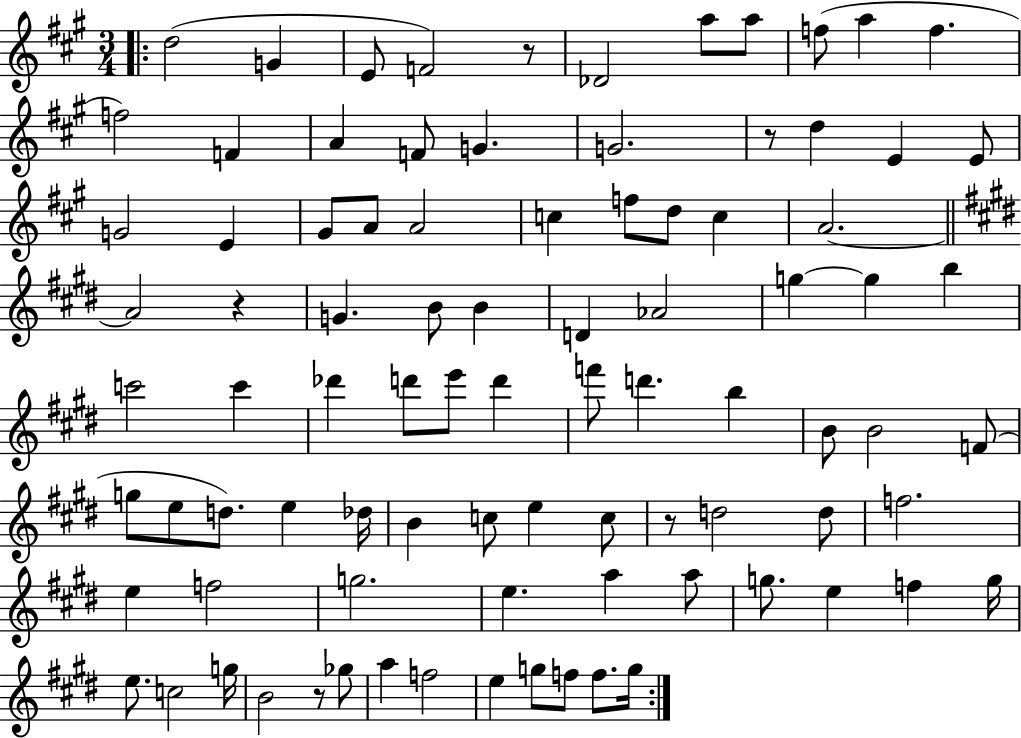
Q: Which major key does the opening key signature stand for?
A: A major